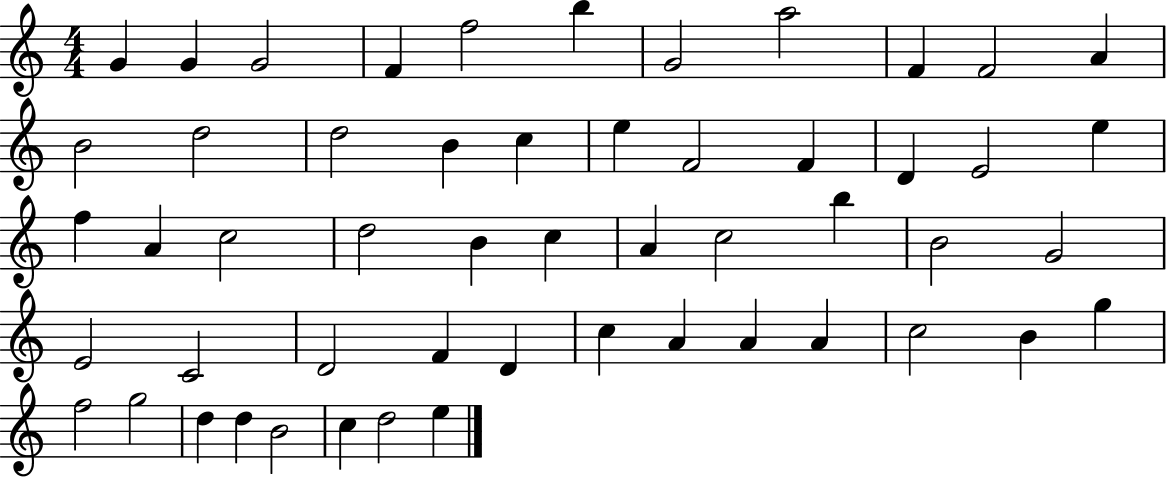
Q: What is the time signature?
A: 4/4